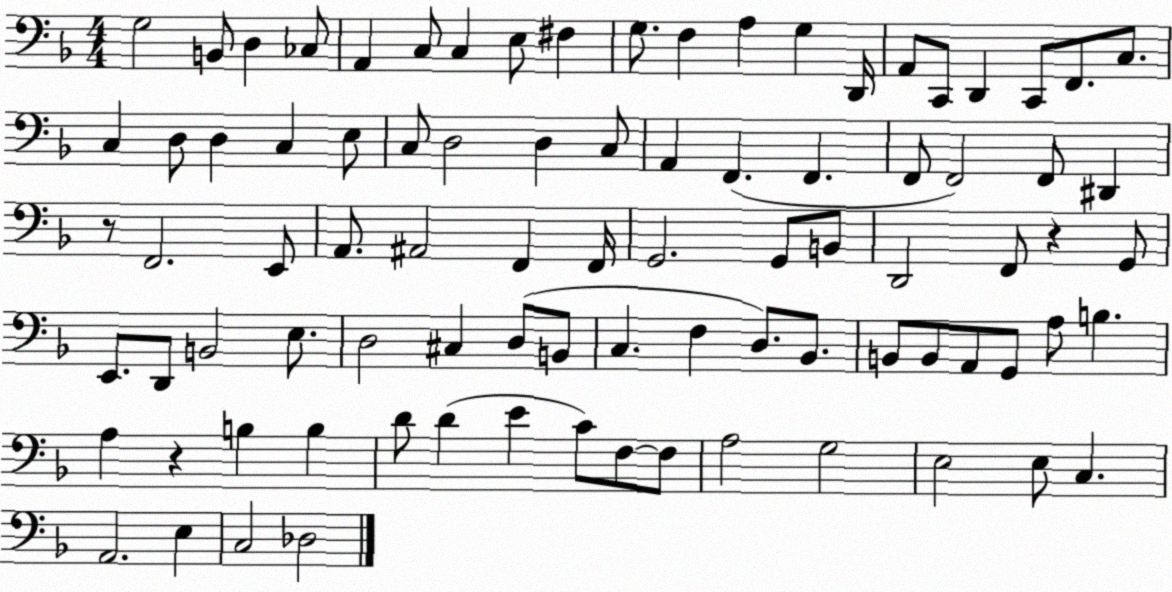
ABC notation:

X:1
T:
M:4/4
L:1/8
K:F clef=bass
G,4 =B,, D,2 _C, | A,,2 C, C,2 E, ^F,2 | G,3/2 F,2 A,2 G,2 D,,/2 | A,, C,, D,,2 C,, F,,3/2 C,3/2 |
C,2 D, D,2 C,2 E, | C, D,4 D,2 C, | A,,2 (F,,3 F,,3 | F,, F,,4) F,, ^D,,2 |
z F,,6 E,, | A,,3/2 ^A,,4 F,,2 F,,/2 | G,,6 G,, =B,, | D,,4 F,, z2 G,, |
E,,3/2 D,, =B,,4 E,3/2 | D,4 ^C,2 (D, =B,, | C,3 F,2 D,3/2) B,,3/2 | =B,, =B,, A,, G,, A, =B,3 |
A,2 z2 =B,2 =B,2 | D (D2 E2 C) F,- F, | A,4 G,4 | E,4 E, C,3 |
A,,6 E,2 | C,4 _D,4 |]